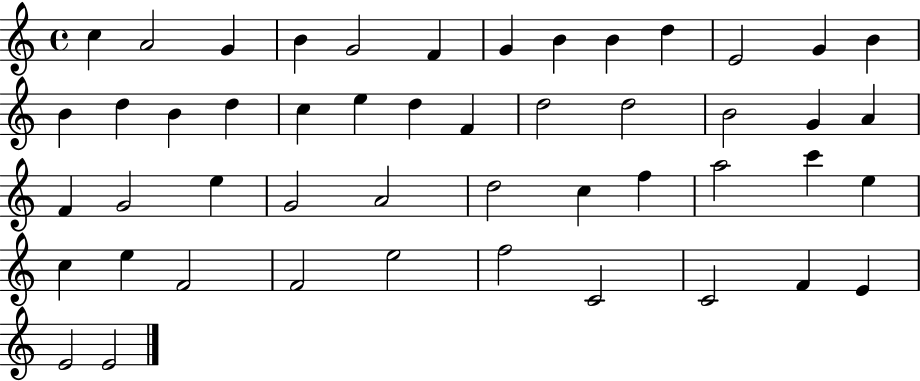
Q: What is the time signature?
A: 4/4